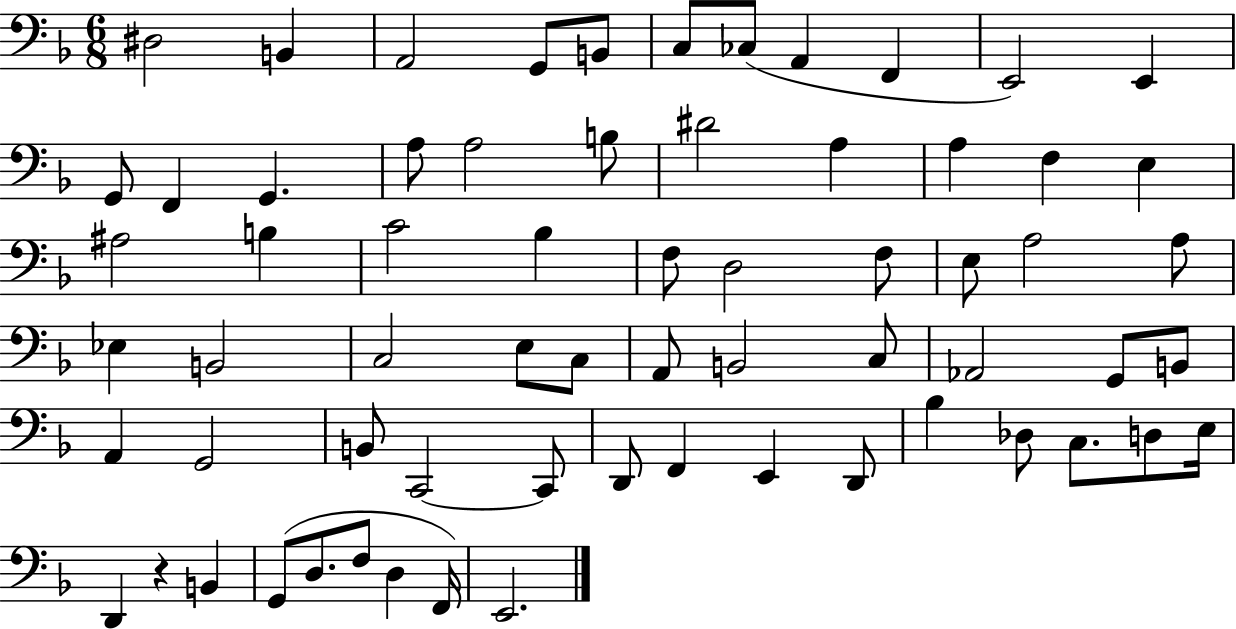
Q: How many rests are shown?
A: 1